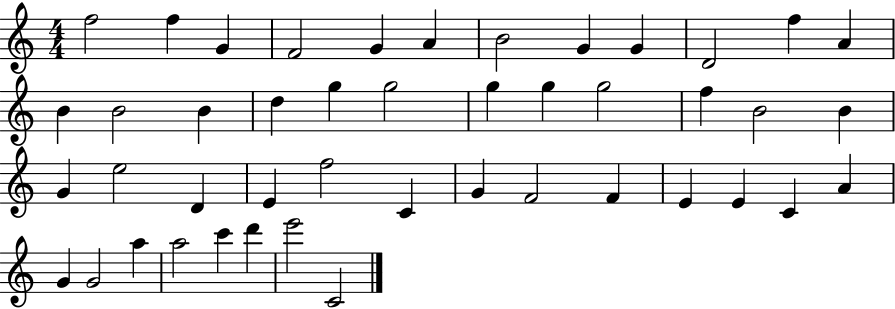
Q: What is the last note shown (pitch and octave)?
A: C4